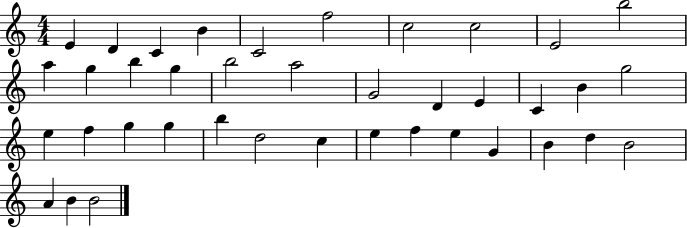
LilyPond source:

{
  \clef treble
  \numericTimeSignature
  \time 4/4
  \key c \major
  e'4 d'4 c'4 b'4 | c'2 f''2 | c''2 c''2 | e'2 b''2 | \break a''4 g''4 b''4 g''4 | b''2 a''2 | g'2 d'4 e'4 | c'4 b'4 g''2 | \break e''4 f''4 g''4 g''4 | b''4 d''2 c''4 | e''4 f''4 e''4 g'4 | b'4 d''4 b'2 | \break a'4 b'4 b'2 | \bar "|."
}